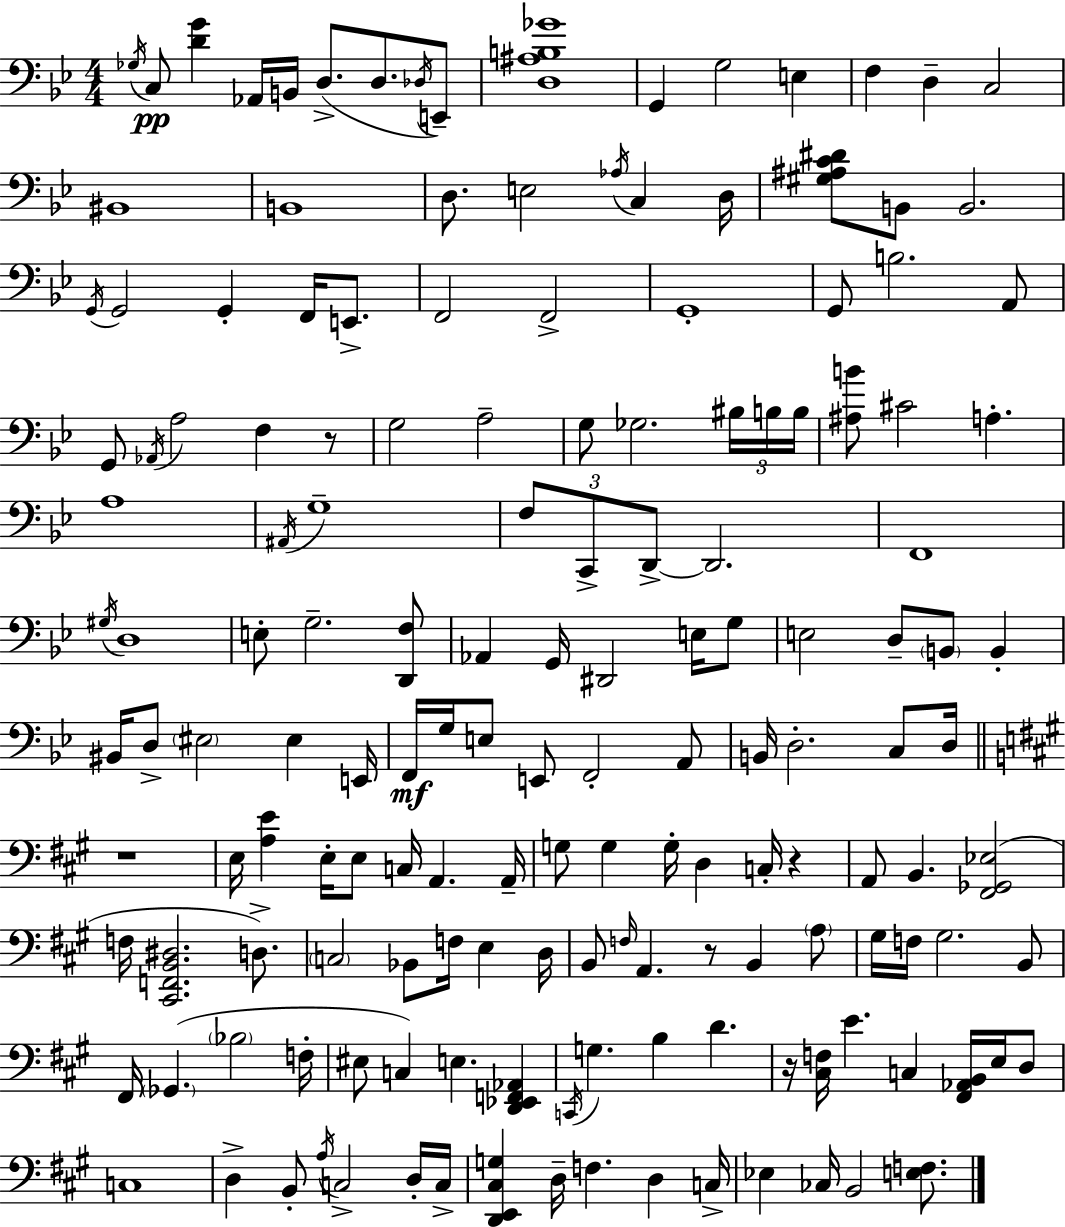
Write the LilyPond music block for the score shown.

{
  \clef bass
  \numericTimeSignature
  \time 4/4
  \key bes \major
  \acciaccatura { ges16 }\pp c8 <d' g'>4 aes,16 b,16 d8.->( d8. \acciaccatura { des16 } e,8--) | <d ais b ges'>1 | g,4 g2 e4 | f4 d4-- c2 | \break bis,1 | b,1 | d8. e2 \acciaccatura { aes16 } c4 d16 | <gis ais c' dis'>8 b,8 b,2. | \break \acciaccatura { g,16 } g,2 g,4-. f,16 e,8.-> | f,2 f,2-> | g,1-. | g,8 b2. a,8 | \break g,8 \acciaccatura { aes,16 } a2 f4 r8 | g2 a2-- | g8 ges2. \tuplet 3/2 { bis16 b16 b16 } | <ais b'>8 cis'2 a4.-. | \break a1 | \acciaccatura { ais,16 } g1-- | \tuplet 3/2 { f8 c,8-> d,8->~ } d,2. | f,1 | \break \acciaccatura { gis16 } d1 | e8-. g2.-- <d, f>8 | aes,4 g,16 dis,2 e16 g8 | e2 d8-- \parenthesize b,8 b,4-. | \break bis,16 d8-> \parenthesize eis2 eis4 e,16 | f,16\mf g16 e8 e,8 f,2-. a,8 | b,16 d2.-. c8 d16 | \bar "||" \break \key a \major r1 | e16 <a e'>4 e16-. e8 c16 a,4. a,16-- | g8 g4 g16-. d4 c16-. r4 | a,8 b,4. <fis, ges, ees>2( | \break f16 <cis, f, b, dis>2. d8.->) | \parenthesize c2 bes,8 f16 e4 d16 | b,8 \grace { f16 } a,4. r8 b,4 \parenthesize a8 | gis16 f16 gis2. b,8 | \break fis,16 \parenthesize ges,4.( \parenthesize bes2 f16-. | eis8 c4) e4. <d, ees, f, aes,>4 | \acciaccatura { c,16 } g4. b4 d'4. | r16 <cis f>16 e'4. c4 <fis, aes, b,>16 e16 d8 | \break c1 | d4-> b,8-. \acciaccatura { a16 } c2-> d16-. c16-> | <d, e, cis g>4 d16-- f4. d4 c16-> | ees4 ces16 b,2 <e f>8. | \break \bar "|."
}